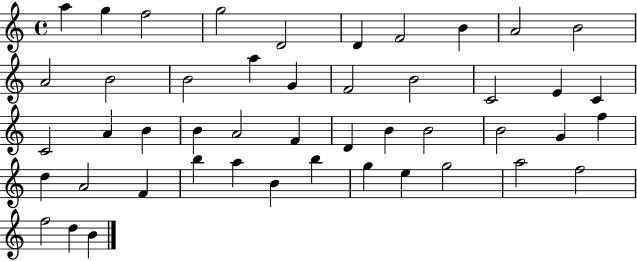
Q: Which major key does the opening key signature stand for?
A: C major